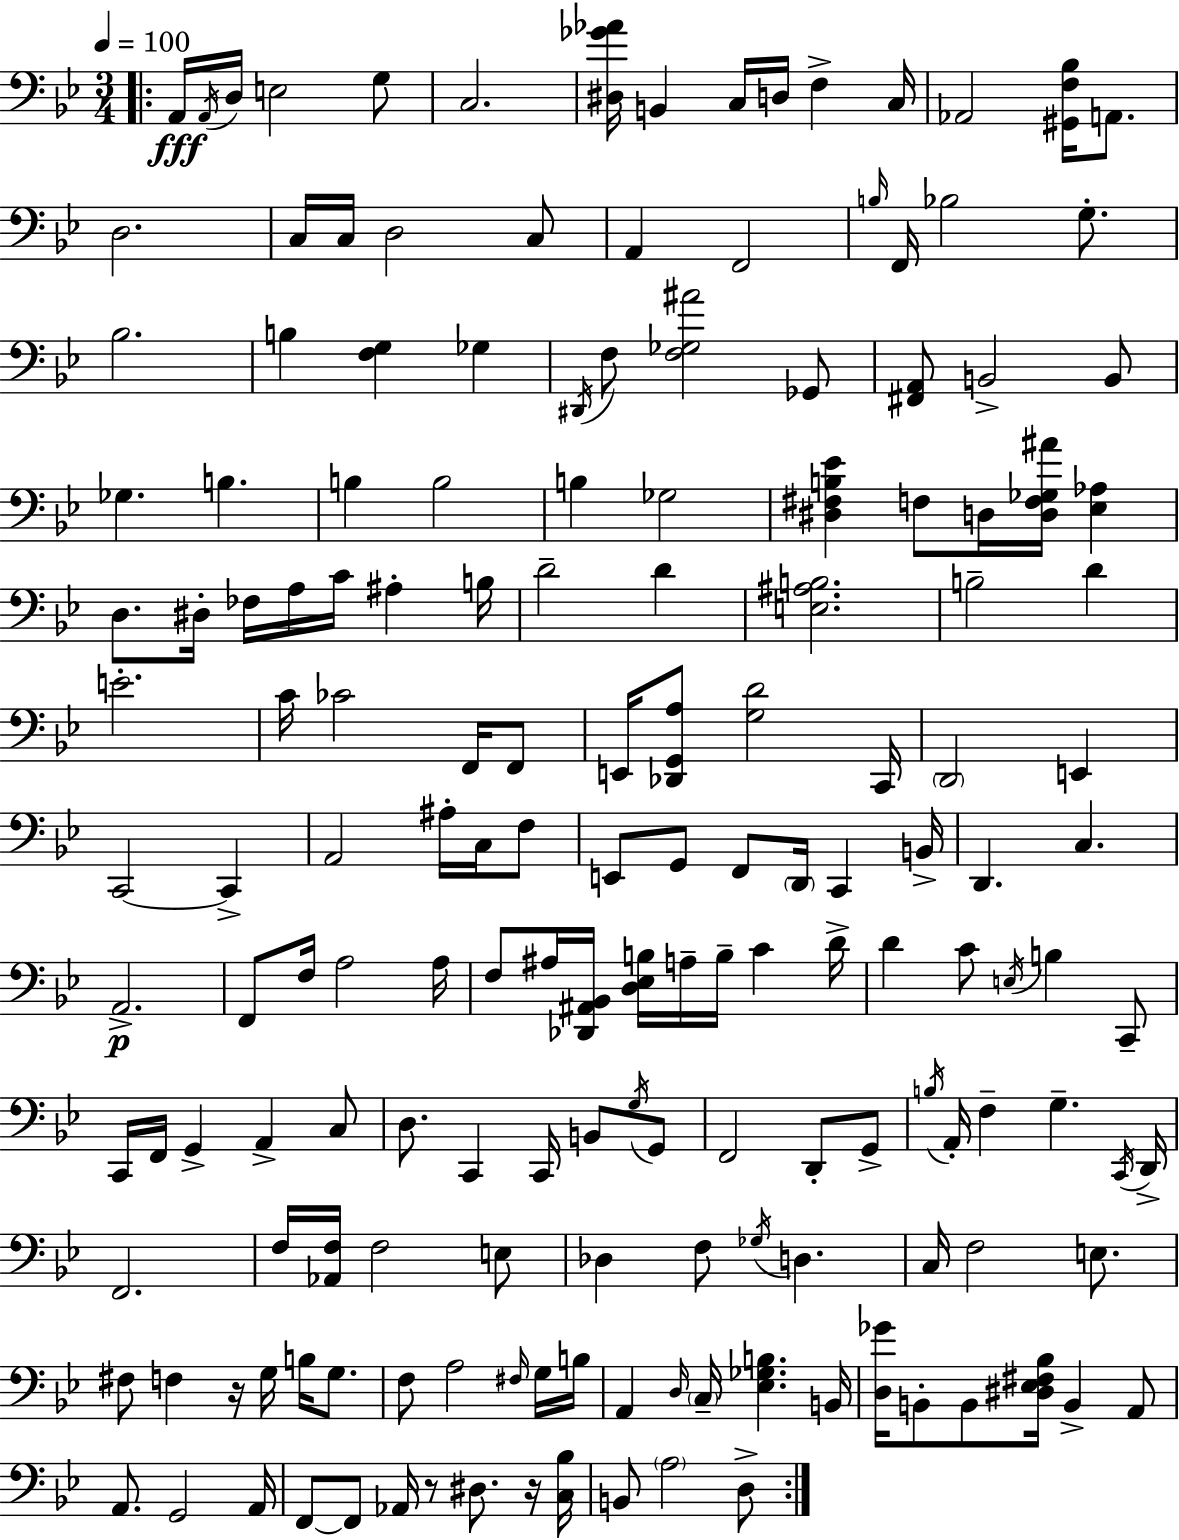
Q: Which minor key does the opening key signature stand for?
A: G minor